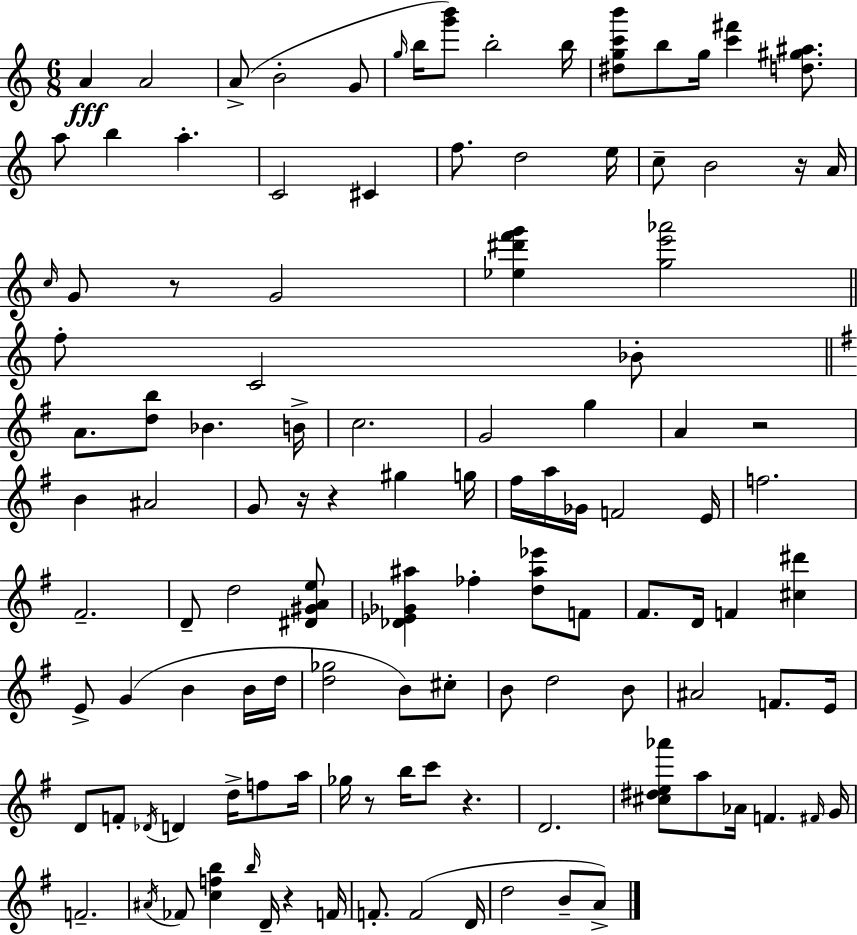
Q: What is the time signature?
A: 6/8